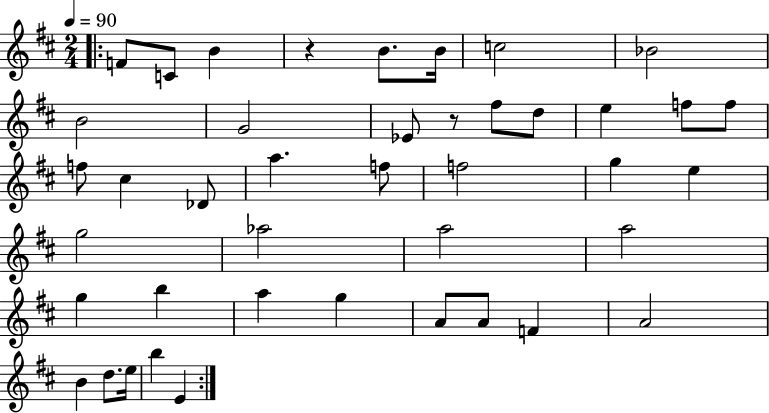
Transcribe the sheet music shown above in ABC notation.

X:1
T:
M:2/4
L:1/8
Q:1/4=90
K:D
|: =F =C B2 | z2 B3/2 B/2 | =c4 | _B4 |
B4 | G4 | _E z f d | e2 =f =f |
=f c2 _D | a3 =f | =f4 | g2 e2 |
g4 | _a4 | a4 | a4 |
g2 b2 | a2 g2 | A A =F2 | A4 |
B2 d3/2 e/2 | b2 E2 :|